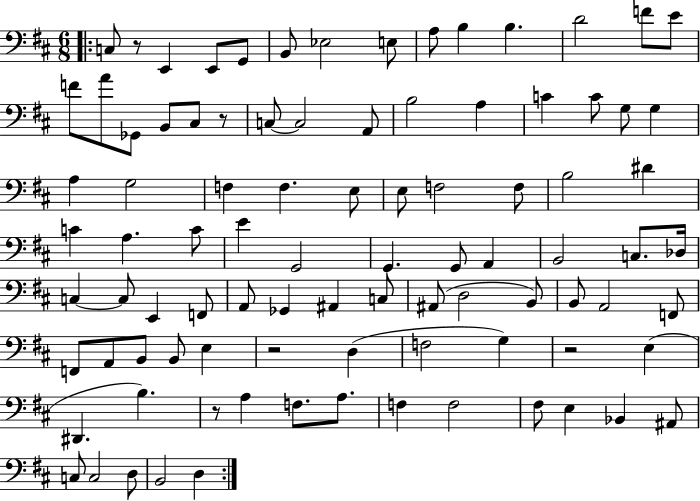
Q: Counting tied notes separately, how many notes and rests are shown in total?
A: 92